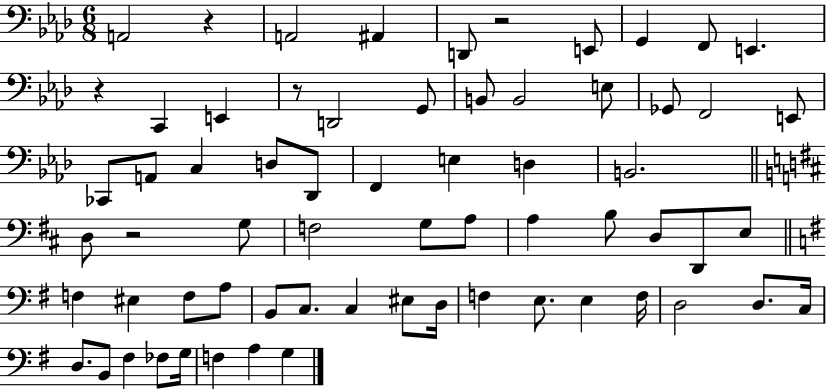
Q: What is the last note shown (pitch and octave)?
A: G3